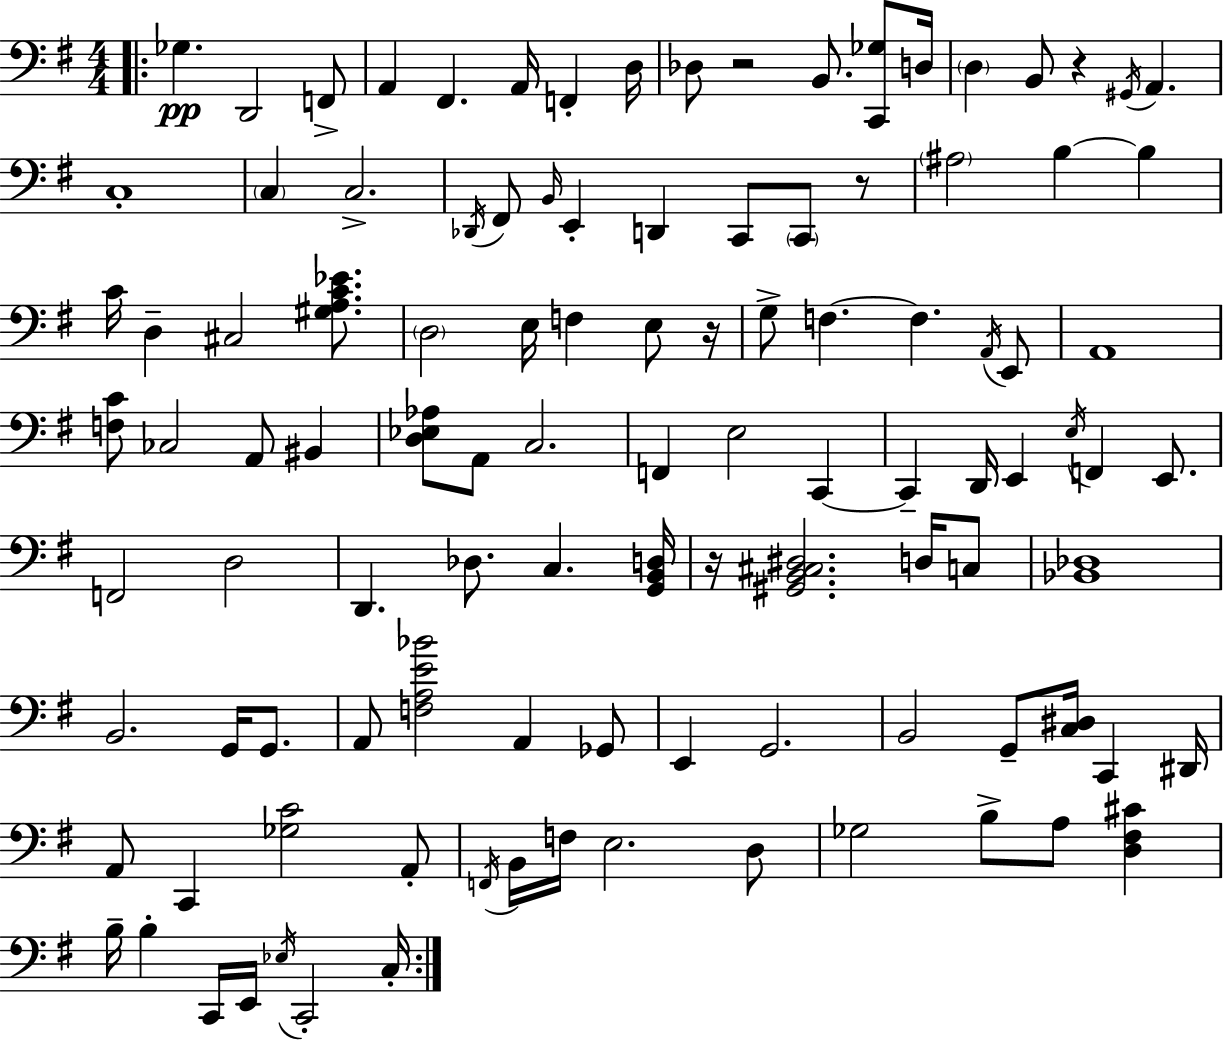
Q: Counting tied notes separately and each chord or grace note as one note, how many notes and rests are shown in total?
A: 108